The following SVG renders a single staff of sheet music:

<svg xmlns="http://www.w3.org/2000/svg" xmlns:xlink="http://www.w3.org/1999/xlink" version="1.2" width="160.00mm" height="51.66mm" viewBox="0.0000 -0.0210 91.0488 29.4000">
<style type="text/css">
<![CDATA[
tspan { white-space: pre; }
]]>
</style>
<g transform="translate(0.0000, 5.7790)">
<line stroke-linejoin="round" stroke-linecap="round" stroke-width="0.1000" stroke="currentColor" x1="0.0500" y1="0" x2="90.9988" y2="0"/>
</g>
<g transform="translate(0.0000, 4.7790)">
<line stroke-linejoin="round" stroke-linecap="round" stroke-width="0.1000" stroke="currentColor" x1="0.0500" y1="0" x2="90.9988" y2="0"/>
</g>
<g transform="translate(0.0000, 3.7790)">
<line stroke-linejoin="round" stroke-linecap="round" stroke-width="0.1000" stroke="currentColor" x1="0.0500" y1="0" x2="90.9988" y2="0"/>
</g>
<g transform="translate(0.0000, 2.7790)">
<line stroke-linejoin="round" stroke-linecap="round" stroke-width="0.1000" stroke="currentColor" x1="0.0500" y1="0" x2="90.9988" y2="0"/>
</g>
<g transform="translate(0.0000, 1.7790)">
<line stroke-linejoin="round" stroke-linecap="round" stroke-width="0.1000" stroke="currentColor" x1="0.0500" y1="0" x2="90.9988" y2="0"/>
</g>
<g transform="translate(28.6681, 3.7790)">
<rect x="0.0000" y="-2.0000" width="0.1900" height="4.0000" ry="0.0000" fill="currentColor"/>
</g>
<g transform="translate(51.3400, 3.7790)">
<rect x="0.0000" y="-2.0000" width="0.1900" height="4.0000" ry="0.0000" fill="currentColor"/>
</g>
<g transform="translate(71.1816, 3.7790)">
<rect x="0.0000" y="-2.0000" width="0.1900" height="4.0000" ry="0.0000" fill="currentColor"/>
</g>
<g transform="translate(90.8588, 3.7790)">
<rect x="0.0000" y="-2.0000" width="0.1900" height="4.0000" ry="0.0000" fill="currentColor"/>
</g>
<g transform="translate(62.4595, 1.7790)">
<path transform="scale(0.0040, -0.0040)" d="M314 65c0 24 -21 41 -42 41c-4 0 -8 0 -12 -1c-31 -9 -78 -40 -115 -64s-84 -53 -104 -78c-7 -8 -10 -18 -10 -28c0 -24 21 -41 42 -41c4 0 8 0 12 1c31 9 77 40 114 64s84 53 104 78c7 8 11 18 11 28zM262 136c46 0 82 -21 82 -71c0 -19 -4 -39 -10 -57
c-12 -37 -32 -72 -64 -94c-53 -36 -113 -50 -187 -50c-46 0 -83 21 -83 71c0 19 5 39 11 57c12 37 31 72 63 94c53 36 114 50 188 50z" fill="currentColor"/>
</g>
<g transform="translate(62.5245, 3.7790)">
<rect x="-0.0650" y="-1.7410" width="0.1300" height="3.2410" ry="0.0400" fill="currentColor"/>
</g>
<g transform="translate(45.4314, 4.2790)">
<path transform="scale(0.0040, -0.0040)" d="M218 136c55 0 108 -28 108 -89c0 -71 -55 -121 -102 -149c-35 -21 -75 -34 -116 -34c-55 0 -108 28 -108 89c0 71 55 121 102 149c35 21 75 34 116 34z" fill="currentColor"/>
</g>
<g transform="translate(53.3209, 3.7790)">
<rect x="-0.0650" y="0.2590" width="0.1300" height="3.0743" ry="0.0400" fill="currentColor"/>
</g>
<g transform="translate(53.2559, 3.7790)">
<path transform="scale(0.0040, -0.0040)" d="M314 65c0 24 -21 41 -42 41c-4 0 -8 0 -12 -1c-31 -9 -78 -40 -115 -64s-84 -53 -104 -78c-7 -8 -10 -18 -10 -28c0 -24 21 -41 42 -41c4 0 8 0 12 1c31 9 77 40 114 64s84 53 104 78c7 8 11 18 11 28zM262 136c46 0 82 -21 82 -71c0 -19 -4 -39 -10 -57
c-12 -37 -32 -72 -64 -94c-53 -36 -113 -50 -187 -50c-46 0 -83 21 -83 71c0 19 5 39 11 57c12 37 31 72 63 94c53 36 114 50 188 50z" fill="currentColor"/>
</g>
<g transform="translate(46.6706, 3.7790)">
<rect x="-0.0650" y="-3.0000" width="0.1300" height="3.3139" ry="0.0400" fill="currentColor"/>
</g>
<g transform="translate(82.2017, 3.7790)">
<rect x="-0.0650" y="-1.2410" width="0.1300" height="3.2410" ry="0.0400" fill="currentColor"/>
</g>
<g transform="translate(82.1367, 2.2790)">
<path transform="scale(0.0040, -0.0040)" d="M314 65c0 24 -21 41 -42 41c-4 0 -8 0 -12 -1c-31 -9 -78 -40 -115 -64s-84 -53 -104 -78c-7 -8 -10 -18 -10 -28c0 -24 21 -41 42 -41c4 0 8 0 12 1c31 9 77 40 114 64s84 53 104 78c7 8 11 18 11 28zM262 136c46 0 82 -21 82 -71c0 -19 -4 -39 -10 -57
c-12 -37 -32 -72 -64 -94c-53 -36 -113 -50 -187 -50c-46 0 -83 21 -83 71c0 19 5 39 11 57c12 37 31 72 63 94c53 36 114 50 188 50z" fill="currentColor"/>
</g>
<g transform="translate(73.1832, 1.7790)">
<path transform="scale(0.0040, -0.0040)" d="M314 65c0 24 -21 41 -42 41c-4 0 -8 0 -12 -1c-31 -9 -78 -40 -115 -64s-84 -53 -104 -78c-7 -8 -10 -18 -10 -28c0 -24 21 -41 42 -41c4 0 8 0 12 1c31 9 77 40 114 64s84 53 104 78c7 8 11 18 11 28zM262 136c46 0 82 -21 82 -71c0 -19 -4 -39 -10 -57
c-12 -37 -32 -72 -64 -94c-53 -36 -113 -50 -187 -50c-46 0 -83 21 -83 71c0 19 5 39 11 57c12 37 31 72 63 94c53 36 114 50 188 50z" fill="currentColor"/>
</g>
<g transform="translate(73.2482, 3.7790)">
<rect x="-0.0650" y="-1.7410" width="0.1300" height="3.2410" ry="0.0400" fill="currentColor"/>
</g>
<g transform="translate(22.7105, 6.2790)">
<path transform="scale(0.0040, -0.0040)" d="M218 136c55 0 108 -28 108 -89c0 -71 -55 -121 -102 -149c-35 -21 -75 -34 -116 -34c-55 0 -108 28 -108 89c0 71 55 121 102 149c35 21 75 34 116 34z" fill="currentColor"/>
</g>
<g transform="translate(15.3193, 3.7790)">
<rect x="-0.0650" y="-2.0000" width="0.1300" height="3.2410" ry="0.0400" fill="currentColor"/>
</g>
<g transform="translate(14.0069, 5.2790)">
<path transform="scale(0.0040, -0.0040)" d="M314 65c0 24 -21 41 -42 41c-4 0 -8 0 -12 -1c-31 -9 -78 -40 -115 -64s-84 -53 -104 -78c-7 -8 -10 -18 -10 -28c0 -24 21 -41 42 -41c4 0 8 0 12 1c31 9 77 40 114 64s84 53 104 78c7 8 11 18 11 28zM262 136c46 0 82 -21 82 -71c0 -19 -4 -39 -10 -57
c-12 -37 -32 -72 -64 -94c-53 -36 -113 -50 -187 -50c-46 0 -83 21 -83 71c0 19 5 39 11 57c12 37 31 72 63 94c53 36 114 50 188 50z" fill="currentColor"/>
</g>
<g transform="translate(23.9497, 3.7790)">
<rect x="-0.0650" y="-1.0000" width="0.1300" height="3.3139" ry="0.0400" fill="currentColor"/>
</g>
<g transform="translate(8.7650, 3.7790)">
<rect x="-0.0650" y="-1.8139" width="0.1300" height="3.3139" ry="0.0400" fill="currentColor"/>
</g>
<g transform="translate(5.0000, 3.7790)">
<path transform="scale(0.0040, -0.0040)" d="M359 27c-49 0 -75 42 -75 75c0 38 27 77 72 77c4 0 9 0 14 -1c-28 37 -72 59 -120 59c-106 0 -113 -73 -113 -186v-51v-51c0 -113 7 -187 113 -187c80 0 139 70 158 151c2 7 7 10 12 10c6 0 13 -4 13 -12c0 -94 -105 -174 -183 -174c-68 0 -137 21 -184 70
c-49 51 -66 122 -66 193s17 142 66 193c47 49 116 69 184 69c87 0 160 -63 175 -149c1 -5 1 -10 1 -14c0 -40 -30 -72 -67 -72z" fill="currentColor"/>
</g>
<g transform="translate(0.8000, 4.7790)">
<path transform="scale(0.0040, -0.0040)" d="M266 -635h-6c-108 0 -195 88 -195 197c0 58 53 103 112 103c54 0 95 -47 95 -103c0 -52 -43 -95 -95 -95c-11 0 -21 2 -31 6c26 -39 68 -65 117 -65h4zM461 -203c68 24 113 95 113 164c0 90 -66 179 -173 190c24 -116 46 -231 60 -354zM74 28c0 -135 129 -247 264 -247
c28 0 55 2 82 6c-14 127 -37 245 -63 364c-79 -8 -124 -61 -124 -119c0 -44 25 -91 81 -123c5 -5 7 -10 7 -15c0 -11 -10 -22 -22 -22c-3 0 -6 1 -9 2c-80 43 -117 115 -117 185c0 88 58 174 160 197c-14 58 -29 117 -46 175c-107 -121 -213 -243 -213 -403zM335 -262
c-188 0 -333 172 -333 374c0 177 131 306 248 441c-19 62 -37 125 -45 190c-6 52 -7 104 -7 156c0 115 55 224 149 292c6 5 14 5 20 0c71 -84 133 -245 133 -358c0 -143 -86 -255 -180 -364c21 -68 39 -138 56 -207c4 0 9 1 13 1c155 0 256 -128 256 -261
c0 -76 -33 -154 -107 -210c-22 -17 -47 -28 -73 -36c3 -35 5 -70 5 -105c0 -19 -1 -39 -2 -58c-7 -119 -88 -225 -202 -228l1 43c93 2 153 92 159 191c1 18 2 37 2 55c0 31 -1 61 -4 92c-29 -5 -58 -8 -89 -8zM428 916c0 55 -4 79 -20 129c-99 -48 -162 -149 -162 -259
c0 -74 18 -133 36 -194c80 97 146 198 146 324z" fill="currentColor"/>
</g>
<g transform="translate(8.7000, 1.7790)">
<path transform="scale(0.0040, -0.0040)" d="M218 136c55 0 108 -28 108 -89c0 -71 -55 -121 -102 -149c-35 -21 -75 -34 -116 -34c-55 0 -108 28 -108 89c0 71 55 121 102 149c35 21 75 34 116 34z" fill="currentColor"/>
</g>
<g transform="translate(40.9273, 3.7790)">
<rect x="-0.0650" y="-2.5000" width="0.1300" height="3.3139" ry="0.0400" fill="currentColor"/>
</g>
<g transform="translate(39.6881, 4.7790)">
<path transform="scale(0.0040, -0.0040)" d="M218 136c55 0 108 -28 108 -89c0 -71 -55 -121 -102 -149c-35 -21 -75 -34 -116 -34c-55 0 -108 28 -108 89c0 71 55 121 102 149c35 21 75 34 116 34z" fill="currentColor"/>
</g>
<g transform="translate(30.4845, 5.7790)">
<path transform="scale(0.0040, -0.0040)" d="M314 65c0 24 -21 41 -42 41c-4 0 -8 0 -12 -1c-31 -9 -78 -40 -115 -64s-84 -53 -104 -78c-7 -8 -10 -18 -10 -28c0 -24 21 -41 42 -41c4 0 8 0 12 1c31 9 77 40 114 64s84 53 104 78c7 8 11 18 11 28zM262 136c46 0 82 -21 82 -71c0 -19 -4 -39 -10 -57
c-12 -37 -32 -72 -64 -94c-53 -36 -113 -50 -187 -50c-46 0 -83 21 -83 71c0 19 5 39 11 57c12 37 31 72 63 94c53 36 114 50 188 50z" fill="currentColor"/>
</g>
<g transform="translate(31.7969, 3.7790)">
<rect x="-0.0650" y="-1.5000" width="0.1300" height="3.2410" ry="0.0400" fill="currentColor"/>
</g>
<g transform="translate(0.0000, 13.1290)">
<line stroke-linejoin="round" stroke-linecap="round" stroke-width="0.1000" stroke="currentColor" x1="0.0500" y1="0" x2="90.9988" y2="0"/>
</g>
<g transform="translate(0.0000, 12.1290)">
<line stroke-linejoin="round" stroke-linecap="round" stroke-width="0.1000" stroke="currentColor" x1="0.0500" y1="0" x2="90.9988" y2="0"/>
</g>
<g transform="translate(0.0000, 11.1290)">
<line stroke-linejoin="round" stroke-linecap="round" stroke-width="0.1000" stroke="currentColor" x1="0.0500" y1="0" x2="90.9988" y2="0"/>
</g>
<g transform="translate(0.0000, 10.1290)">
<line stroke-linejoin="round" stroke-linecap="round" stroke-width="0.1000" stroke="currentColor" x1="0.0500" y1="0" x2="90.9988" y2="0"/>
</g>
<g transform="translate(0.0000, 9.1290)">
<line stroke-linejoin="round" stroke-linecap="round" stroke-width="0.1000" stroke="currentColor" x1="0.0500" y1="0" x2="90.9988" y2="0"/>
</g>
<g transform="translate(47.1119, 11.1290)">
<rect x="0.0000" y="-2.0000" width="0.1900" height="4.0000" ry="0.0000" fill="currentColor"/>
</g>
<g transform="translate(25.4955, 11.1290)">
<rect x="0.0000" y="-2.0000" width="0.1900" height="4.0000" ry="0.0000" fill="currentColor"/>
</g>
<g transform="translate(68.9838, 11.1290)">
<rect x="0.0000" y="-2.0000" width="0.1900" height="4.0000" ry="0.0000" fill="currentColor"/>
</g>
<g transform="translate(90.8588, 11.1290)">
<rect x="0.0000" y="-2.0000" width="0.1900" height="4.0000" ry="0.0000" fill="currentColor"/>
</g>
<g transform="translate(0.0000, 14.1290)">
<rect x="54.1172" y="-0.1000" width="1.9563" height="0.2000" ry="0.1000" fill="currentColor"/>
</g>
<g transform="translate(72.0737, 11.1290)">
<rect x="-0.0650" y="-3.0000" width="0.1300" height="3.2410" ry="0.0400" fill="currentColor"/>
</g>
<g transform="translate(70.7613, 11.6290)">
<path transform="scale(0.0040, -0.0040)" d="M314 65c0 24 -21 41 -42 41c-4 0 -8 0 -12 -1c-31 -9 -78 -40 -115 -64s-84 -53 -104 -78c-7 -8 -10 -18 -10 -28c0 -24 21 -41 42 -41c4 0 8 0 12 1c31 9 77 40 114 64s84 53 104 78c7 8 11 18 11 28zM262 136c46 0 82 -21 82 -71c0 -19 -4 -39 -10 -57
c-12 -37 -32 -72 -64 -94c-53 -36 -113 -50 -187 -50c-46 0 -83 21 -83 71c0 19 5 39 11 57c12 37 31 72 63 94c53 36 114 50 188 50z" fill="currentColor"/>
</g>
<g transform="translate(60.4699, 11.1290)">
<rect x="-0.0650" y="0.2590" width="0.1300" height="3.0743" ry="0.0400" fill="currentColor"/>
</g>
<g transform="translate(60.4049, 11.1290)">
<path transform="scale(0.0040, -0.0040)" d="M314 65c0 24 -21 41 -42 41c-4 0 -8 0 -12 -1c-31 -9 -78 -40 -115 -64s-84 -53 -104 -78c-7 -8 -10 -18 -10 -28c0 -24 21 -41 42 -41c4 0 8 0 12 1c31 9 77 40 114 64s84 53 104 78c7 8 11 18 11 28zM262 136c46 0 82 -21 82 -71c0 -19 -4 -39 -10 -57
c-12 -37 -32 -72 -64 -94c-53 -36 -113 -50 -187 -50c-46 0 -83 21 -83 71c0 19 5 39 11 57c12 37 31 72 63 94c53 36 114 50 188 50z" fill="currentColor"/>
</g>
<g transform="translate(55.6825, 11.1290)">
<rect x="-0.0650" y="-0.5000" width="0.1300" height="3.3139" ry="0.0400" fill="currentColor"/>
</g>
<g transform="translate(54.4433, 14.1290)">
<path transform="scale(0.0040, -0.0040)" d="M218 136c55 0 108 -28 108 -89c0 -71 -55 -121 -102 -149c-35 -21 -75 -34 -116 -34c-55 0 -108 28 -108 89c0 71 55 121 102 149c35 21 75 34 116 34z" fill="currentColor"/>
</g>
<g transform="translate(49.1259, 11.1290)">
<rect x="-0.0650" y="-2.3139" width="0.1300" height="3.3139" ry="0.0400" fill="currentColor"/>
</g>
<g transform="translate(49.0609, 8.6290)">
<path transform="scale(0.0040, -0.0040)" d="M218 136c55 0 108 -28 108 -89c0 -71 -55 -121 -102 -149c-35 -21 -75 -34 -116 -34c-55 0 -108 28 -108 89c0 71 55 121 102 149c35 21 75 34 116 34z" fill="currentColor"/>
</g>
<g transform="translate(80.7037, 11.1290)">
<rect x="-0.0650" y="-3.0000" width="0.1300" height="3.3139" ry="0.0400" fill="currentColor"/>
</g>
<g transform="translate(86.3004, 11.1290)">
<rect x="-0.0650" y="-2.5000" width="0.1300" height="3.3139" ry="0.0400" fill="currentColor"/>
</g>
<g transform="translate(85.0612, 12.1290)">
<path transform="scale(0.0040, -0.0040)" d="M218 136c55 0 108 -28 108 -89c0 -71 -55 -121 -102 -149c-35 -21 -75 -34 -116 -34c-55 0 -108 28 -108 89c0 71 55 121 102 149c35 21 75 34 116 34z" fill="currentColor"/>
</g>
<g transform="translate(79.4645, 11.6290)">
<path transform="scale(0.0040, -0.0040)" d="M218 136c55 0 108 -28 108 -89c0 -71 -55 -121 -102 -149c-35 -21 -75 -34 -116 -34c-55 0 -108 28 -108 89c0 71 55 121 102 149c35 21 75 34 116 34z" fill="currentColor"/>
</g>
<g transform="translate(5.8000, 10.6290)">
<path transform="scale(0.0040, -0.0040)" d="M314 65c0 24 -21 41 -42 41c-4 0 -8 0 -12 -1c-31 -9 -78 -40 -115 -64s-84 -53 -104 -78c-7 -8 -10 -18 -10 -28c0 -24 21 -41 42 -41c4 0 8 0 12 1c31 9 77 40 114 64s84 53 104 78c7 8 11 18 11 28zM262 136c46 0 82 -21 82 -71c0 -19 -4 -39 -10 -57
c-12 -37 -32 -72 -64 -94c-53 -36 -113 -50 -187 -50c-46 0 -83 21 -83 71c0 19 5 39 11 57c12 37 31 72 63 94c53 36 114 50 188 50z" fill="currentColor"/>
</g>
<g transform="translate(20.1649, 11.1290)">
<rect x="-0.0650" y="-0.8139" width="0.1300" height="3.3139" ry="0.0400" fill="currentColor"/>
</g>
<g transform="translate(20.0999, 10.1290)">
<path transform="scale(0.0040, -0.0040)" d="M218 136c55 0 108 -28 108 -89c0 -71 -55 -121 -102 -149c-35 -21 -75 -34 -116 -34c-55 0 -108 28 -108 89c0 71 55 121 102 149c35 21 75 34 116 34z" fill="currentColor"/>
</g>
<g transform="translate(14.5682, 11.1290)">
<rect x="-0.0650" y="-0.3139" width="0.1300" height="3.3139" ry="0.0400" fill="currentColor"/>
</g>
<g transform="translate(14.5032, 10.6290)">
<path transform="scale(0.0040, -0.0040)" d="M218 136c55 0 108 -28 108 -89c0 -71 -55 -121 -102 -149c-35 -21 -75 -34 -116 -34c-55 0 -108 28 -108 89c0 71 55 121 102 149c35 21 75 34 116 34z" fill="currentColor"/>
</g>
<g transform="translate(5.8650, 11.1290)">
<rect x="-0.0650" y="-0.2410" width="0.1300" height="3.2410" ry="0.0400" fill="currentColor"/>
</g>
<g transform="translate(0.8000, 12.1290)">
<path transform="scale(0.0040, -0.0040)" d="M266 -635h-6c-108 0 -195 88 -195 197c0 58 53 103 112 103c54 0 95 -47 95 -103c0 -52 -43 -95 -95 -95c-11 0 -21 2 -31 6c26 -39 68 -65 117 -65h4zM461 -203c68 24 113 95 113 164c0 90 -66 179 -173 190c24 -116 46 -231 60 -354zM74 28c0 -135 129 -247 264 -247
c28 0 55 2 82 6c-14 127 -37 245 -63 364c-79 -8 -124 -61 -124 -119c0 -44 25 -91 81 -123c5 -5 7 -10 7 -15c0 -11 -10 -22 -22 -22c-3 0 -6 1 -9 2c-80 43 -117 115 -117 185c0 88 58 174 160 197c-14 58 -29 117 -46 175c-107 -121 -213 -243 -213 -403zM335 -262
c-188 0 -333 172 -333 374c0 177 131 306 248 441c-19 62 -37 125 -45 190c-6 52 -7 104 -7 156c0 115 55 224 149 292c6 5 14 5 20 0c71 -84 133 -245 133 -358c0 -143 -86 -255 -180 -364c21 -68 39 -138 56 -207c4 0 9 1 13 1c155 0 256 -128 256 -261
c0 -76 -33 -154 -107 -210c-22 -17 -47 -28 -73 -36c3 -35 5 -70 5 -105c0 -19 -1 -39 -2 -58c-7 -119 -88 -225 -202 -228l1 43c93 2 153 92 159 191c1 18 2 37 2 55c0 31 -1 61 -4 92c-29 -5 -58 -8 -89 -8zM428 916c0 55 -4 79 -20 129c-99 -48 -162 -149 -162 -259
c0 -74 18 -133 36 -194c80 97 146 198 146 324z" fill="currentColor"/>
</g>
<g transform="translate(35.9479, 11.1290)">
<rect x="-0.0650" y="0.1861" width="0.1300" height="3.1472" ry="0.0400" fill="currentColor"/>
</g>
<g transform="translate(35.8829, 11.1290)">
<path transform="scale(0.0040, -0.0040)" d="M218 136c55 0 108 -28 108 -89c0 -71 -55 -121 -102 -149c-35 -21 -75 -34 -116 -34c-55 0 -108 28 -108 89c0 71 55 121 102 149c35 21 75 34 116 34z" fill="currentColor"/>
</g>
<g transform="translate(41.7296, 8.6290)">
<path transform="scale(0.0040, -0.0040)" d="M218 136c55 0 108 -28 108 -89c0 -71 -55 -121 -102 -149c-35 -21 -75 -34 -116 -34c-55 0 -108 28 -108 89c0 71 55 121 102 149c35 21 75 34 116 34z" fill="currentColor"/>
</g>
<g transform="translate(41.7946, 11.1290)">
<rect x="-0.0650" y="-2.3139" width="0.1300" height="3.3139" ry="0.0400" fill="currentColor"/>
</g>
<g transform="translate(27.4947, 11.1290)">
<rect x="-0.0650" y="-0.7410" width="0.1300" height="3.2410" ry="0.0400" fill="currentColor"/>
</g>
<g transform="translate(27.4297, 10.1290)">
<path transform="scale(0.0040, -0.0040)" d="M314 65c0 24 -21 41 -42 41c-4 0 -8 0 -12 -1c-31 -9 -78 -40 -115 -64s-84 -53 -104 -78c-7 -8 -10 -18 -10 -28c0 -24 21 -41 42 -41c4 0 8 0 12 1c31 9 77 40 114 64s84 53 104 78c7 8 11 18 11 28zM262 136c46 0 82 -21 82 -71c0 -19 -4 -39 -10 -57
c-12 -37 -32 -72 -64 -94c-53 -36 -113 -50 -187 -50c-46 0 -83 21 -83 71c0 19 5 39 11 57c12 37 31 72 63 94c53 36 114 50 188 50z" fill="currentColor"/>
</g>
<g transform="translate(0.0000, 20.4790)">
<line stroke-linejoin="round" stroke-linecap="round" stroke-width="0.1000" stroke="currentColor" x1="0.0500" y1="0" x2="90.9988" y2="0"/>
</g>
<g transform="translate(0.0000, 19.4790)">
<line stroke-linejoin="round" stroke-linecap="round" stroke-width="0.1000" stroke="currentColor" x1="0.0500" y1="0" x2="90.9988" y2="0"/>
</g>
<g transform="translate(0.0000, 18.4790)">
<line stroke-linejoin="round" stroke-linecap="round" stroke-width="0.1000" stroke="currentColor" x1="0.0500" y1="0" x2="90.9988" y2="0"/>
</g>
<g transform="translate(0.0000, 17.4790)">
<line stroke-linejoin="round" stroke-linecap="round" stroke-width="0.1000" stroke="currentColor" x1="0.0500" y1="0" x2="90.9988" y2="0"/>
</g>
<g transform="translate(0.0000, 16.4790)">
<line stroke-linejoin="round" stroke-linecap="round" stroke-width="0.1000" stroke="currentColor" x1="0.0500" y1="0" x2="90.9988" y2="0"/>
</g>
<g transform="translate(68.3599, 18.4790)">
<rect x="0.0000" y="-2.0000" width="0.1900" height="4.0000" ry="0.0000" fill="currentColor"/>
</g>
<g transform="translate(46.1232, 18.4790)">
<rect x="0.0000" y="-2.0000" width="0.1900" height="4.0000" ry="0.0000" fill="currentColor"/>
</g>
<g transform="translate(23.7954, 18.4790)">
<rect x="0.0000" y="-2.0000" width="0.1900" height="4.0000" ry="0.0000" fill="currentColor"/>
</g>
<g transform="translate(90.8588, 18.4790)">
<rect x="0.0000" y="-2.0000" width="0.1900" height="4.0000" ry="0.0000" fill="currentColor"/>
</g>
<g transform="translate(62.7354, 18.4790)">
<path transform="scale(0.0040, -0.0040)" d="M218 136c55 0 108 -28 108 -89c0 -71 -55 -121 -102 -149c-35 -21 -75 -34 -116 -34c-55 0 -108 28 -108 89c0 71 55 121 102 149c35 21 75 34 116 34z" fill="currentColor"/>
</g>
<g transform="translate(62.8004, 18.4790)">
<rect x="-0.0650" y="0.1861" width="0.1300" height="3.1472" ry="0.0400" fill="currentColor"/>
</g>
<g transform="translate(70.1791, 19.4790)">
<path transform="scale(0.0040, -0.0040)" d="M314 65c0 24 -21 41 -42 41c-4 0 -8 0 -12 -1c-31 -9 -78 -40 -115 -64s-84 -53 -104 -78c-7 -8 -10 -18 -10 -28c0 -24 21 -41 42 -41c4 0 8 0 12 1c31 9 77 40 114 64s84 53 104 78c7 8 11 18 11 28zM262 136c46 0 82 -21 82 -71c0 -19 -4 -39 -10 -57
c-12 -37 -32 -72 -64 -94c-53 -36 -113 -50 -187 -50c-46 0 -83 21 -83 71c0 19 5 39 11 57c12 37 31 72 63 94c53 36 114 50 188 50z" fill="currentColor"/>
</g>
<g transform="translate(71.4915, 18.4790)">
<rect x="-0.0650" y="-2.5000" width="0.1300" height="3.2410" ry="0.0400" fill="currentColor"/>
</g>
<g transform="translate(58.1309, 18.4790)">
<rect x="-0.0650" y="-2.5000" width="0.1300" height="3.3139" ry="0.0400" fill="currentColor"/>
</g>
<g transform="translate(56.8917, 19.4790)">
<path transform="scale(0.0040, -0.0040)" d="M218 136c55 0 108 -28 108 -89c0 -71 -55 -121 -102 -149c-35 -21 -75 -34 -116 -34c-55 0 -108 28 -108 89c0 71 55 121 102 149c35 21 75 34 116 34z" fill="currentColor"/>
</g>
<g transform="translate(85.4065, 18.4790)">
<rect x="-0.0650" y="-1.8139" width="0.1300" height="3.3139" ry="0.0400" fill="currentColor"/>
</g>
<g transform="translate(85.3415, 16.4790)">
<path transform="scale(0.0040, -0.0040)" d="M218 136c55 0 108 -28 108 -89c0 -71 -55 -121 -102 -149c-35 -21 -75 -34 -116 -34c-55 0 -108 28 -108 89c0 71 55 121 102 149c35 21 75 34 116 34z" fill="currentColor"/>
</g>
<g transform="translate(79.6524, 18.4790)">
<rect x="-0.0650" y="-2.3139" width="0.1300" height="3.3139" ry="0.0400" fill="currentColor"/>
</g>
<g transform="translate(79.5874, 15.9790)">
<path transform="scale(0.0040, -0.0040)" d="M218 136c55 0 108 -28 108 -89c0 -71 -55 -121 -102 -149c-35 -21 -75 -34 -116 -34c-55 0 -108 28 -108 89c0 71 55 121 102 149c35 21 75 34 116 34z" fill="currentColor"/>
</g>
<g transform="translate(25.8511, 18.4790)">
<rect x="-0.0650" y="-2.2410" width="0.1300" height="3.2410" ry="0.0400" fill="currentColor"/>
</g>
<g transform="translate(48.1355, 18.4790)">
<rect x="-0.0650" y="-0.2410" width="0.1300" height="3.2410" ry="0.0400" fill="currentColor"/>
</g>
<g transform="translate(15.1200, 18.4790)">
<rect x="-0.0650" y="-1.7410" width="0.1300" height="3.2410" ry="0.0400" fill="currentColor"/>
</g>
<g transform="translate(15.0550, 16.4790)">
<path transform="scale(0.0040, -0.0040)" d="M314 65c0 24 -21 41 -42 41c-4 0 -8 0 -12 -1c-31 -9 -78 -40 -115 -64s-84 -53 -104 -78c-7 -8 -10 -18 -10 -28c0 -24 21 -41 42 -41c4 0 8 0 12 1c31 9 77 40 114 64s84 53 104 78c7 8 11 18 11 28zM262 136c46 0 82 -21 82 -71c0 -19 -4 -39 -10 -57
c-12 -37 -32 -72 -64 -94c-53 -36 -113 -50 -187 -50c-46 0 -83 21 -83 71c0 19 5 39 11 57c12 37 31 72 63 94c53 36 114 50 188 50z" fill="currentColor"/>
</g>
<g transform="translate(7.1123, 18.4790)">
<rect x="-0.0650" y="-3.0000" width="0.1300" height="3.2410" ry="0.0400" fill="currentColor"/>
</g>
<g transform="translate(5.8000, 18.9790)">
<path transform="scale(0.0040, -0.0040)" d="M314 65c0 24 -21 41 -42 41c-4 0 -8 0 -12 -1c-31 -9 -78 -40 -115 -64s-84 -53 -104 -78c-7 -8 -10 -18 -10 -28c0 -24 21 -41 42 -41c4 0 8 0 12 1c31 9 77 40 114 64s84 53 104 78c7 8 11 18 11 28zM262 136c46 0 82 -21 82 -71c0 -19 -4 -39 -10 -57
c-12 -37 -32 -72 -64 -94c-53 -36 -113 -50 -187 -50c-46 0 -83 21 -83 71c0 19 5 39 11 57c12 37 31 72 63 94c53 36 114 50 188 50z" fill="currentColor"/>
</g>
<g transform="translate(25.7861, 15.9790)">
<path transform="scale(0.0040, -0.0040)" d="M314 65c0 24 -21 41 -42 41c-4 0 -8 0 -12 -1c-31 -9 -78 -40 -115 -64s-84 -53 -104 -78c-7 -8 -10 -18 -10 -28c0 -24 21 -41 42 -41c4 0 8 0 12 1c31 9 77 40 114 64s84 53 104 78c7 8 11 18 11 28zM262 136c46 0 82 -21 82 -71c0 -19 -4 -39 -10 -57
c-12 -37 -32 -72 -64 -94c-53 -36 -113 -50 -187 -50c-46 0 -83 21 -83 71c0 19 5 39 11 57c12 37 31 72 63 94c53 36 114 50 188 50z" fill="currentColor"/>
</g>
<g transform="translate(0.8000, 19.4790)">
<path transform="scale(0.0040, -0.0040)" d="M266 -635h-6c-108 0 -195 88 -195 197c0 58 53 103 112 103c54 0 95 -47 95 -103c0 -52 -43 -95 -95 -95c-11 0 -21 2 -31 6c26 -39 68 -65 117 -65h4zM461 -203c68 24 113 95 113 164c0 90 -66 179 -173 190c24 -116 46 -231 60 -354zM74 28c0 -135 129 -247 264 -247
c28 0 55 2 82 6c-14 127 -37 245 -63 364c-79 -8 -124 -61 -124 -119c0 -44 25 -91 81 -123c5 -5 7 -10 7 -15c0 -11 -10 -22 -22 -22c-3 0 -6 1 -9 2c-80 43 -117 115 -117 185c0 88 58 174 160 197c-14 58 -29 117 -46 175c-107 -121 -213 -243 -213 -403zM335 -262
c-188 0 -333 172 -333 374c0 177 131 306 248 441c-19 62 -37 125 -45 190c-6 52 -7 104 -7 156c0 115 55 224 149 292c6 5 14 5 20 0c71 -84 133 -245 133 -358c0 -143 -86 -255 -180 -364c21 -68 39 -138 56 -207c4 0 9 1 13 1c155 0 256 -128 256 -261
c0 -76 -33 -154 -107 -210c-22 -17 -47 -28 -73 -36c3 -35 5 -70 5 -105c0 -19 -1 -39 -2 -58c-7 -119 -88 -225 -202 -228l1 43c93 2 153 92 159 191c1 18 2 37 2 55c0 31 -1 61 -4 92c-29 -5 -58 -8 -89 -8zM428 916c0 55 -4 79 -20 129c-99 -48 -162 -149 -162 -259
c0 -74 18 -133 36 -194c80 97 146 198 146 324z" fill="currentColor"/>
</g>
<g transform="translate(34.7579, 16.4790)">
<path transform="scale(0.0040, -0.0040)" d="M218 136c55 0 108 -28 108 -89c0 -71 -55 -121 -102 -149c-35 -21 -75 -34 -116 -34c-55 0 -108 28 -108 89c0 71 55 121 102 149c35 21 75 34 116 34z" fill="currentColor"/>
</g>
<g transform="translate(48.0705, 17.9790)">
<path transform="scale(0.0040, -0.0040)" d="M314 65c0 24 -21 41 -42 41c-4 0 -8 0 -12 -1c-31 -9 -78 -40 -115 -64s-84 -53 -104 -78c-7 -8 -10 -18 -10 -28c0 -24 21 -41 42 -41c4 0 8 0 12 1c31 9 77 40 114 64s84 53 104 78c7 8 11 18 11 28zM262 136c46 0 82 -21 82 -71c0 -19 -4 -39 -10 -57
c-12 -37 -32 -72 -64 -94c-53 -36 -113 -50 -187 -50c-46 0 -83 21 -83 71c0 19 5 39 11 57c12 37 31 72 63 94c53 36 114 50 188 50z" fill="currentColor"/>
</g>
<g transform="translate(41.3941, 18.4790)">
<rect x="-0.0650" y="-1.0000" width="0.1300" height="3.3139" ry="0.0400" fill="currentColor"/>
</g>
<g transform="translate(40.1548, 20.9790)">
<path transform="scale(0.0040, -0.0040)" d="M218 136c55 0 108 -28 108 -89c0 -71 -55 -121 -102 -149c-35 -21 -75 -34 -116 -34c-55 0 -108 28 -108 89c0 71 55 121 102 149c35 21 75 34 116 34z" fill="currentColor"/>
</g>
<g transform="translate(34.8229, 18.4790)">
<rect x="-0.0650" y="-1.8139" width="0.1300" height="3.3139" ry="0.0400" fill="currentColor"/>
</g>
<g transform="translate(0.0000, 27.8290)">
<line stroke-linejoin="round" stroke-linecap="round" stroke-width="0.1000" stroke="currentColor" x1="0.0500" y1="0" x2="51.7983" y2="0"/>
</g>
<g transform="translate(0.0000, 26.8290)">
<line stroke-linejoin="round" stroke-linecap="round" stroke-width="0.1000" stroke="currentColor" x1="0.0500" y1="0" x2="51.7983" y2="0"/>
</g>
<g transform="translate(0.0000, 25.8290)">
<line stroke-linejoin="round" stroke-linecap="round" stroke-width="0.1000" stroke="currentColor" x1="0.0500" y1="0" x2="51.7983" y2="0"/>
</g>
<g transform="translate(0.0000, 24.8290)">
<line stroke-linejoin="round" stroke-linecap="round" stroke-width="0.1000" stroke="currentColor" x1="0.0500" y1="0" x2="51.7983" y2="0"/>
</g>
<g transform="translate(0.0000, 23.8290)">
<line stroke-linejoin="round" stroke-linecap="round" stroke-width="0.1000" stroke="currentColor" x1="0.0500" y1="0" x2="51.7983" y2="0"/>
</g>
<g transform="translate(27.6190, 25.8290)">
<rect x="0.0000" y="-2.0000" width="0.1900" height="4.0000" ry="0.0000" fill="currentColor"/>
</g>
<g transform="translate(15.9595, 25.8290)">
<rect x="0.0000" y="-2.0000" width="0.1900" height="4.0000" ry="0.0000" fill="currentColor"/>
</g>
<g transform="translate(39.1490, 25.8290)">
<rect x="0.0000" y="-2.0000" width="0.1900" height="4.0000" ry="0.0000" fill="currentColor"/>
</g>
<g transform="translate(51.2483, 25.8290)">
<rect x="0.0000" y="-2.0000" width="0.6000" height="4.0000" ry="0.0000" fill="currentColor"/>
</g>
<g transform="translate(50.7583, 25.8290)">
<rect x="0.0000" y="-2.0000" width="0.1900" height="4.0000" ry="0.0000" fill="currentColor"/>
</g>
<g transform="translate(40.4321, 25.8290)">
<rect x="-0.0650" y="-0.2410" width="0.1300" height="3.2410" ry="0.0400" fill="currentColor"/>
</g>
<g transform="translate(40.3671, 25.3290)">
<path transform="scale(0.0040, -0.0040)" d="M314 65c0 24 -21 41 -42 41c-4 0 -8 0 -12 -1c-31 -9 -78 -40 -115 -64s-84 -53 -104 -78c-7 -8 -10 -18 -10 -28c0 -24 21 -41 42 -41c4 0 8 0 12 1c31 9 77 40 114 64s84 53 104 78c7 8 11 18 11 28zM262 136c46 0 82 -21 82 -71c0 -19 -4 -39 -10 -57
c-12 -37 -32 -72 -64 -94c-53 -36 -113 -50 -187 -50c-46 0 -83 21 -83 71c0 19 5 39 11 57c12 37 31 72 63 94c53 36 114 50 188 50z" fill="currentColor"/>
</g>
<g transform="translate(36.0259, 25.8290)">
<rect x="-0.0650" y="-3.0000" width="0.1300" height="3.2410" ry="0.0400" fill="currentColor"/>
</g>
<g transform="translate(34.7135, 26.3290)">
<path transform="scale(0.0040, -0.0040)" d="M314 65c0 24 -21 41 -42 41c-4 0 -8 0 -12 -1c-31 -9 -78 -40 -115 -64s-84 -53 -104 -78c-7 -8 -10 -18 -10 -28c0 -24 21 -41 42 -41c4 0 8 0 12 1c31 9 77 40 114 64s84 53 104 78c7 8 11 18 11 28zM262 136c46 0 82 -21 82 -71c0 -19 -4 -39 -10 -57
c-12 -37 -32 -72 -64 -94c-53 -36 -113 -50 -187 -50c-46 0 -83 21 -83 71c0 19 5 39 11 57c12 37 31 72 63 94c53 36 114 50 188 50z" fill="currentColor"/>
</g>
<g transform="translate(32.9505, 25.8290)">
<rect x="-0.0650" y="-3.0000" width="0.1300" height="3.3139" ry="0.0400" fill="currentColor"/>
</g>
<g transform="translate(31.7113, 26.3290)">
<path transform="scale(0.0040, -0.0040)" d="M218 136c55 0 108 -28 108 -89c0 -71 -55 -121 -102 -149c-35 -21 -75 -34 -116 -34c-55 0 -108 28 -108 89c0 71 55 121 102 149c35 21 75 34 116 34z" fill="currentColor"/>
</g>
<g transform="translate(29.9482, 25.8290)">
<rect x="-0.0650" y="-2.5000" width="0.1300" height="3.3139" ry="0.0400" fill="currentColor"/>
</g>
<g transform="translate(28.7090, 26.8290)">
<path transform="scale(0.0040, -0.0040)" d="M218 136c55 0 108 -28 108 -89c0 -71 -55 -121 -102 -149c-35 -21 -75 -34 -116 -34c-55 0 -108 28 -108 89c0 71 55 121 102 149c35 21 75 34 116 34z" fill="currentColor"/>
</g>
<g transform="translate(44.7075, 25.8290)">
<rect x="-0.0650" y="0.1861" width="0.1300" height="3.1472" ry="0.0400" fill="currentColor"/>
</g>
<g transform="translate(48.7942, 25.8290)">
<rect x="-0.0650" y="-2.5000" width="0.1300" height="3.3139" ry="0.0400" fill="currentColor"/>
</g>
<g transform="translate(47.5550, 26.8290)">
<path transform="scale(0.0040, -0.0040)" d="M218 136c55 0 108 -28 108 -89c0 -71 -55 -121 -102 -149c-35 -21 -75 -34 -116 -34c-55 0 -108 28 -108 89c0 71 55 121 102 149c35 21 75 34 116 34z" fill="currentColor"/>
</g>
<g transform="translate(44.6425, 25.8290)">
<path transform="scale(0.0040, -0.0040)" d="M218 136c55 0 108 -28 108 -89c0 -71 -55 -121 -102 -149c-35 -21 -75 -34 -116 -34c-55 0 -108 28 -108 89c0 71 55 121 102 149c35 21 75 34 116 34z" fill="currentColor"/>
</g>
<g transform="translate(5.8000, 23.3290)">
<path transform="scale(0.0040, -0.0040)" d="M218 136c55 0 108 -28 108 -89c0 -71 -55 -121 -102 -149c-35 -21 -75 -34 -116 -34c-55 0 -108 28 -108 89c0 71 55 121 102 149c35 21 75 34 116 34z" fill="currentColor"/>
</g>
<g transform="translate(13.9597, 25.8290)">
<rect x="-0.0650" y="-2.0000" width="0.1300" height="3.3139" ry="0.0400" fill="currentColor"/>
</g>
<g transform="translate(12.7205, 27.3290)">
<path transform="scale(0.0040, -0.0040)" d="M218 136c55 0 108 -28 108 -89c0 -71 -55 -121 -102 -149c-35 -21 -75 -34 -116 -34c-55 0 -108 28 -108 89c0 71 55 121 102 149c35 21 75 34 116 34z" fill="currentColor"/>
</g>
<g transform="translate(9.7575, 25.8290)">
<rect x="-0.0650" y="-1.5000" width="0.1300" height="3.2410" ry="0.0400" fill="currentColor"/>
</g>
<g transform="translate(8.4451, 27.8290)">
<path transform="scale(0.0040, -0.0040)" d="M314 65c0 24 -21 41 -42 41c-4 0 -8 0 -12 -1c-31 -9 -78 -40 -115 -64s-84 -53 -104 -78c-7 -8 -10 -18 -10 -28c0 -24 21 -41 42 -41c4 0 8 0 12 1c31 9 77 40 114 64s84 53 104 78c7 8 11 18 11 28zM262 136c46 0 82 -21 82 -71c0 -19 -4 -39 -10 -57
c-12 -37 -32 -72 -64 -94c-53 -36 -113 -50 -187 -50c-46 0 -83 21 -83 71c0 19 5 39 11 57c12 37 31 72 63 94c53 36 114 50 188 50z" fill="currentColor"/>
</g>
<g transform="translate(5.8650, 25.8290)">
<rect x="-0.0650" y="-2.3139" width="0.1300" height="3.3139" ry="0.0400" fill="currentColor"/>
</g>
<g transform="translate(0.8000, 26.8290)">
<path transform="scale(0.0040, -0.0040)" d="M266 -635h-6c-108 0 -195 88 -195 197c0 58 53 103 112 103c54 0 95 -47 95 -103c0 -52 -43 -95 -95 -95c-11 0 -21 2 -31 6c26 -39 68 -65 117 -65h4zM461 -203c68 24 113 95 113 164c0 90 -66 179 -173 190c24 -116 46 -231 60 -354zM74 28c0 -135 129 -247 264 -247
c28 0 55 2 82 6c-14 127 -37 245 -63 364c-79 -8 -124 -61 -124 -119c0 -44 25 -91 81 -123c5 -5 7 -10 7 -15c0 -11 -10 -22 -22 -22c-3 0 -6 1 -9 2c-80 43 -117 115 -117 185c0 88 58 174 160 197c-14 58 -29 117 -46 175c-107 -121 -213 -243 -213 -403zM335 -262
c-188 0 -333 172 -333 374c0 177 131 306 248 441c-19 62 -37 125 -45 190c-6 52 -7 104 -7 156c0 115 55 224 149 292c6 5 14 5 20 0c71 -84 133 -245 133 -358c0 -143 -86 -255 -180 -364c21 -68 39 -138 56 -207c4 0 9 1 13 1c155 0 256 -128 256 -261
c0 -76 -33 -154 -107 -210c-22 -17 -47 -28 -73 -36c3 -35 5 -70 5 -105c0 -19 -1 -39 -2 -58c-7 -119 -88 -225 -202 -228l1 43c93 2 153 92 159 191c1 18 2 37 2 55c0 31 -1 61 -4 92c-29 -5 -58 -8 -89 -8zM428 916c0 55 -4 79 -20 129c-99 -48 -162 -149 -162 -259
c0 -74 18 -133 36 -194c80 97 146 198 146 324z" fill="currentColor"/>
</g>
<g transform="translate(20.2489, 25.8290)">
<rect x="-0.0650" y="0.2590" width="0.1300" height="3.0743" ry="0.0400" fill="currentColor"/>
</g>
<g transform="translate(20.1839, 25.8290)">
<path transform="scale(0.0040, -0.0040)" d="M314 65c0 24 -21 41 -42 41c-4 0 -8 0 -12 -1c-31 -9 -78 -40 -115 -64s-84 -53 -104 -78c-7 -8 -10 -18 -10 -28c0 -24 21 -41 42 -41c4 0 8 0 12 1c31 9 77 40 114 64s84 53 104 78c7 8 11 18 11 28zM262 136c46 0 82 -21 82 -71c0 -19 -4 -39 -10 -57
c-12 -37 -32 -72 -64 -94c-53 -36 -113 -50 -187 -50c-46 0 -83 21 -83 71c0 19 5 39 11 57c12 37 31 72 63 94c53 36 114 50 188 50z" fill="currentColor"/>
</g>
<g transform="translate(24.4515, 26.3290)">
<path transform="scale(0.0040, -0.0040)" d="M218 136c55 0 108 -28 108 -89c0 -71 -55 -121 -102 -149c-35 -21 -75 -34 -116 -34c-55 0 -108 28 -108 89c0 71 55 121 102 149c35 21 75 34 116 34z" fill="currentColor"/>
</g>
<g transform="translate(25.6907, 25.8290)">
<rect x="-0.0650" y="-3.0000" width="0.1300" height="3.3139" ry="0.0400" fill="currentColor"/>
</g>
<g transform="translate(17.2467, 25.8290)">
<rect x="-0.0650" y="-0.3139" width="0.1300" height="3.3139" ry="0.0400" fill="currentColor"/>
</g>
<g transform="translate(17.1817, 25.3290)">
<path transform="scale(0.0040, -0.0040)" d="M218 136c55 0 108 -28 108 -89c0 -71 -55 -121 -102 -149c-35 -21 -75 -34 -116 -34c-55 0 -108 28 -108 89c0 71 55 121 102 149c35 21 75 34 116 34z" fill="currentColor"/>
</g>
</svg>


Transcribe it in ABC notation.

X:1
T:
M:C
L:1/8
K:C
f2 F4 D2 | E4 G2 A2 | B4 f4 | f4 e4 |
c4 c2 d2 | d4 B2 g2 | g2 C2 B4 | A4 A2 G2 |
A4 f4 | g4 f2 D2 | c4 G2 B2 | G4 g2 f2 |
g2 E4 F2 | c2 B4 A2 | G2 A2 A4 | c4 B2 G2 |]